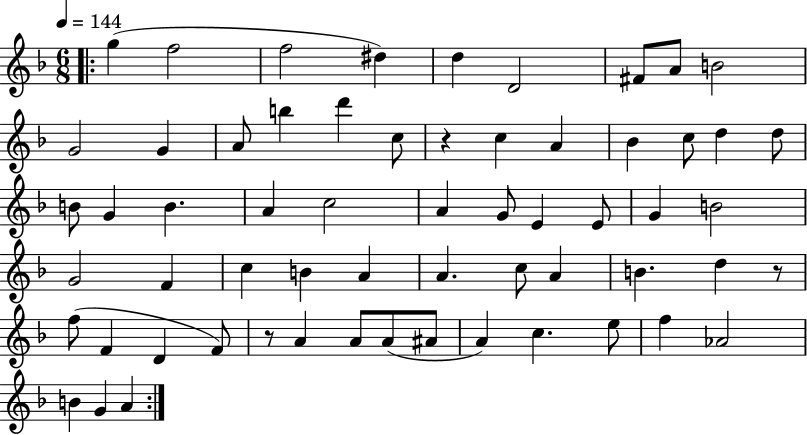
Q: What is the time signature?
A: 6/8